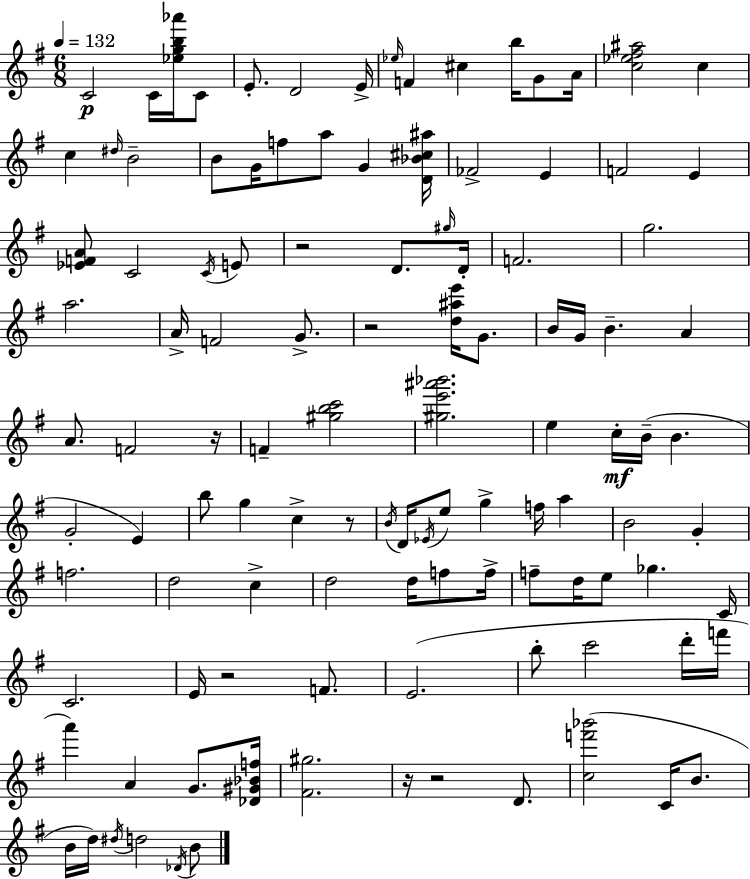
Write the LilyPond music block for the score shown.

{
  \clef treble
  \numericTimeSignature
  \time 6/8
  \key e \minor
  \tempo 4 = 132
  c'2\p c'16 <ees'' g'' b'' aes'''>16 c'8 | e'8.-. d'2 e'16-> | \grace { ees''16 } f'4 cis''4 b''16 g'8 a'16 | <c'' ees'' fis'' ais''>2 c''4 | \break c''4 \grace { dis''16 } b'2-- | b'8 g'16 f''8 a''8 g'4 <d' bes' cis'' ais''>16 | fes'2-> e'4 | f'2 e'4 | \break <ees' f' a'>8 c'2 \acciaccatura { c'16 } e'8 | r2 d'8. \grace { gis''16 } d'16-. | f'2. | g''2. | \break a''2. | a'16-> f'2 g'8.-> | r2 <d'' ais'' e'''>16 g'8. | b'16 g'16 b'4.-- a'4 | \break a'8. f'2 r16 | f'4-- <gis'' b'' c'''>2 | <gis'' e''' ais''' bes'''>2. | e''4 c''16-.\mf b'16--( b'4. | \break g'2-. e'4) | b''8 g''4 c''4-> r8 | \acciaccatura { b'16 } d'16 \acciaccatura { ees'16 } e''8 g''4-> f''16 a''4 | b'2 g'4-. | \break f''2. | d''2 c''4-> | d''2 d''16 f''8 f''16-> | f''8-- d''16 e''8 ges''4. c'16 | \break c'2. | e'16 r2 f'8. | e'2.( | b''8-. c'''2 d'''16-. f'''16 | \break a'''4) a'4 g'8. <des' gis' bes' f''>16 | <fis' gis''>2. | r16 r2 d'8. | <c'' f''' bes'''>2( c'16 b'8. | \break b'16 d''16) \acciaccatura { dis''16 } d''2 \acciaccatura { des'16 } b'8 | \bar "|."
}